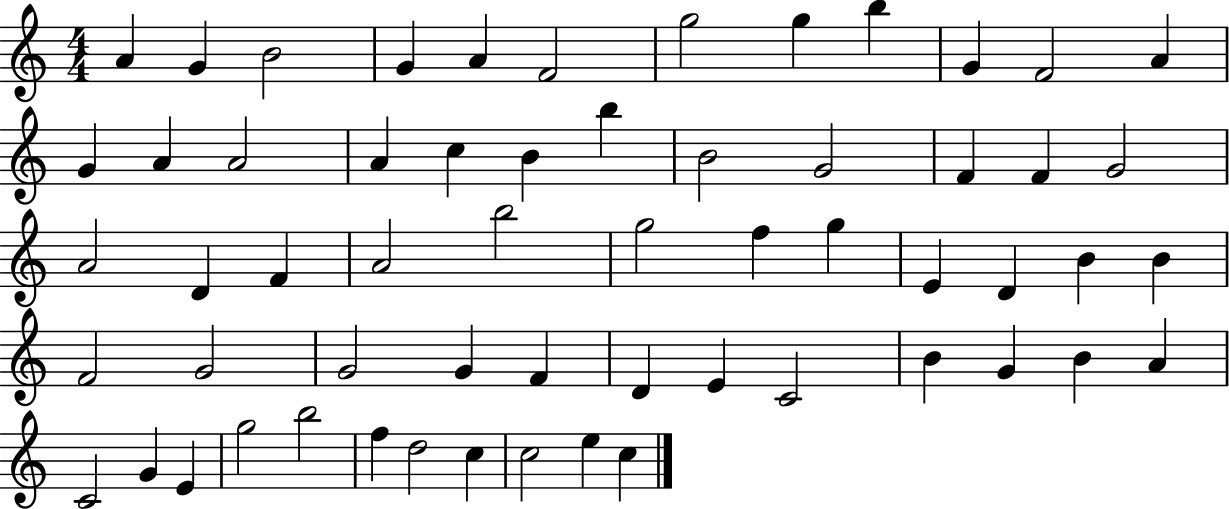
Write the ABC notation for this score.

X:1
T:
M:4/4
L:1/8
K:C
A2 G2 B4 | G2 A2 F4 | g4 g2 b2 | G2 F4 A2 |
G2 A2 A4 | A2 c2 B2 b2 | B4 G4 | F2 F2 G4 |
A4 D2 F2 | A4 b4 | g4 f2 g2 | E2 D2 B2 B2 |
F4 G4 | G4 G2 F2 | D2 E2 C4 | B2 G2 B2 A2 |
C4 G2 E2 | g4 b4 | f2 d4 c2 | c4 e2 c2 |]